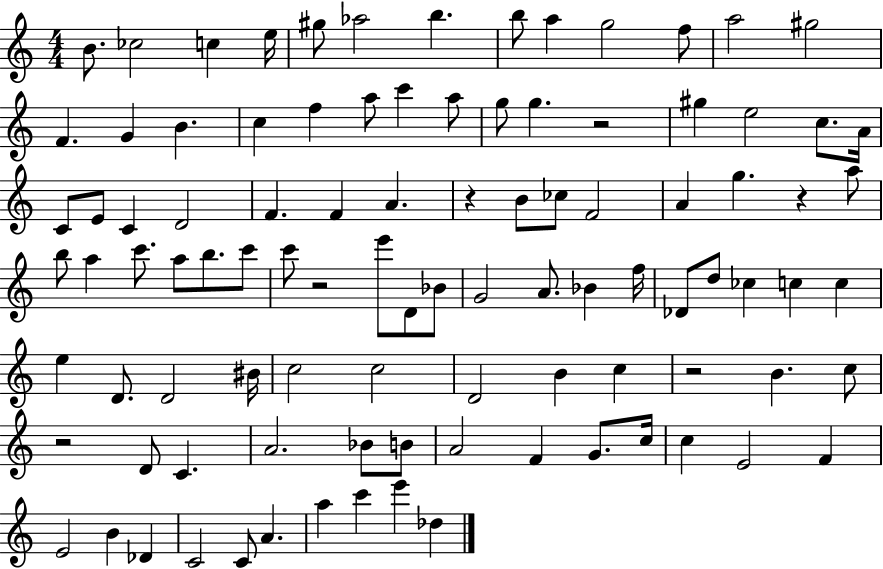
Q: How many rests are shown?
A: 6